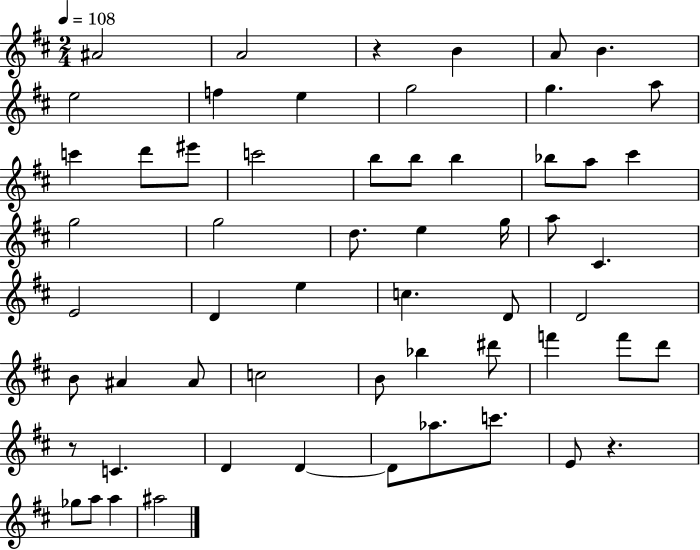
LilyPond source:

{
  \clef treble
  \numericTimeSignature
  \time 2/4
  \key d \major
  \tempo 4 = 108
  ais'2 | a'2 | r4 b'4 | a'8 b'4. | \break e''2 | f''4 e''4 | g''2 | g''4. a''8 | \break c'''4 d'''8 eis'''8 | c'''2 | b''8 b''8 b''4 | bes''8 a''8 cis'''4 | \break g''2 | g''2 | d''8. e''4 g''16 | a''8 cis'4. | \break e'2 | d'4 e''4 | c''4. d'8 | d'2 | \break b'8 ais'4 ais'8 | c''2 | b'8 bes''4 dis'''8 | f'''4 f'''8 d'''8 | \break r8 c'4. | d'4 d'4~ | d'8 aes''8. c'''8. | e'8 r4. | \break ges''8 a''8 a''4 | ais''2 | \bar "|."
}